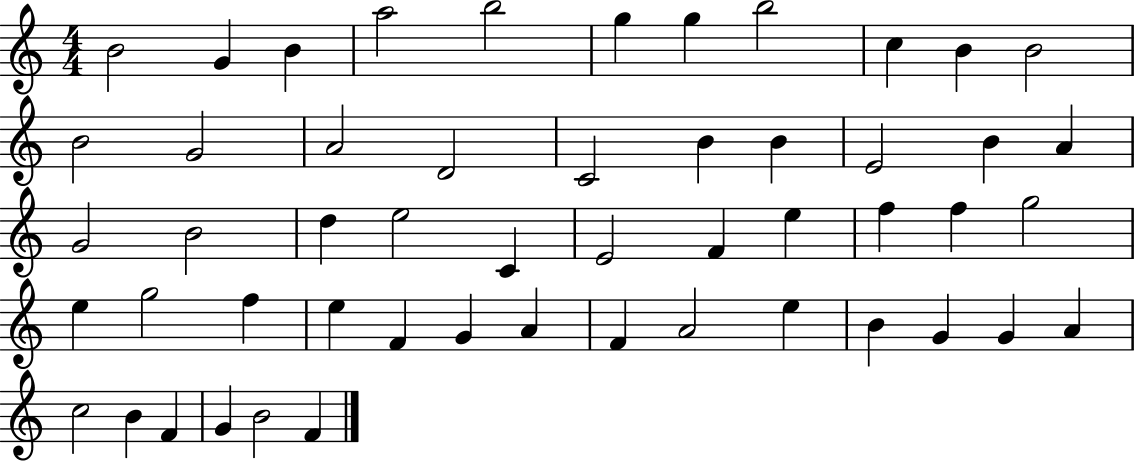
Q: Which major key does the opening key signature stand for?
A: C major